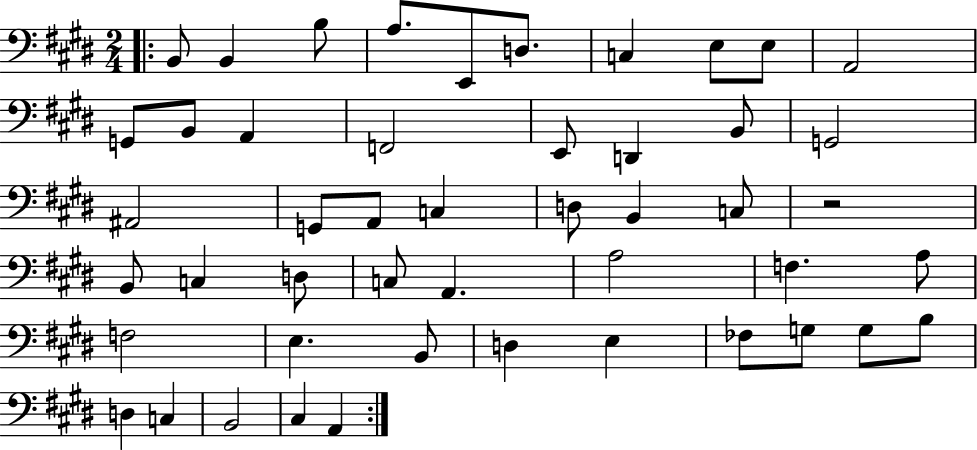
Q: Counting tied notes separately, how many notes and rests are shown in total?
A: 48